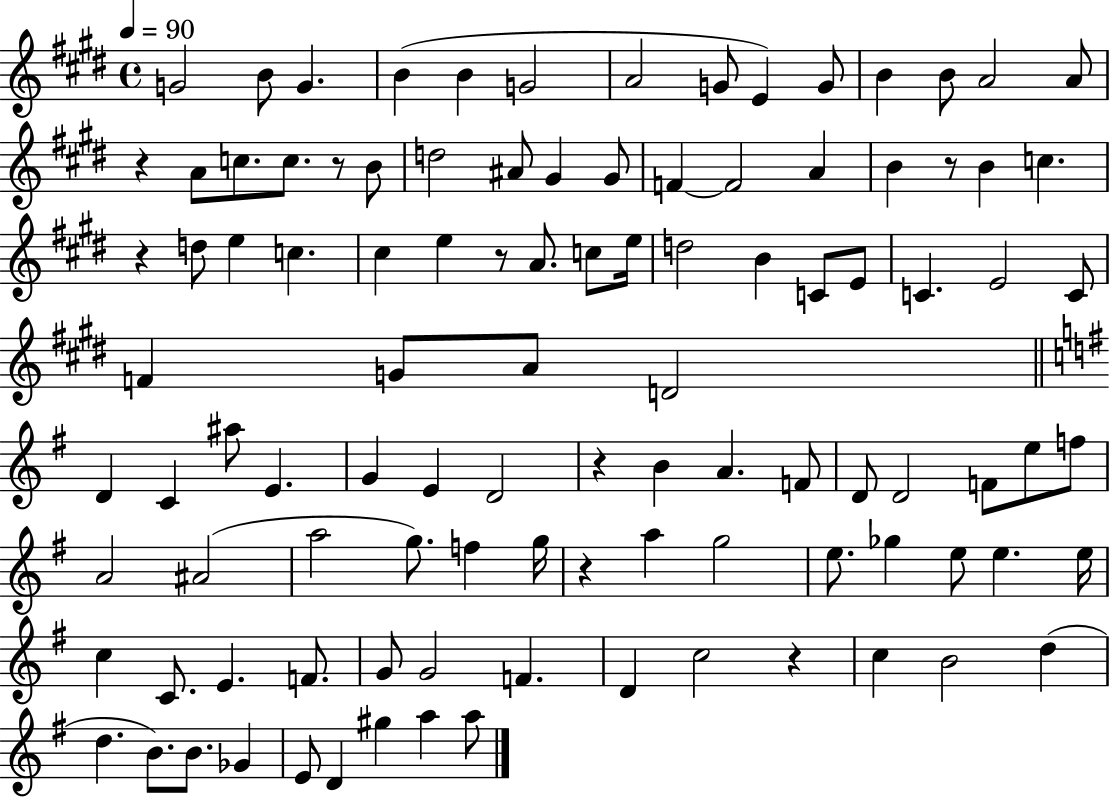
X:1
T:
M:C
L:1/8
Q:1/4=90
K:E
=G4 B =G3 | (B2 B2 =G4 | A4 =G E2) =G | B2 B A4 A |
z2 A =c3/2 =c3/2 z B | =d4 ^A G2 G | =F2- =F4 A2 | B2 z B2 =c3 |
z2 =d e2 =c3 | c2 e2 z A3/2 =c e/2 | =d4 B2 =C E | =C3 E4 =C |
=F2 =G A =D4 ||
K:Em
D2 C2 ^a E3 | G2 E2 D4 | z2 B2 A3 =F | D D4 =F e =f |
A4 (^A4 | a4 g3/2) =f2 g/2 | z2 a2 g4 | e3/2 _g2 e e3 e/2 |
c2 C3/2 E3 =F3/2 | G G4 =F3 | D2 c4 z2 | c2 B4 (d2 |
d3 B3/2) B3/2 _G2 | E D2 ^g2 a2 a |]